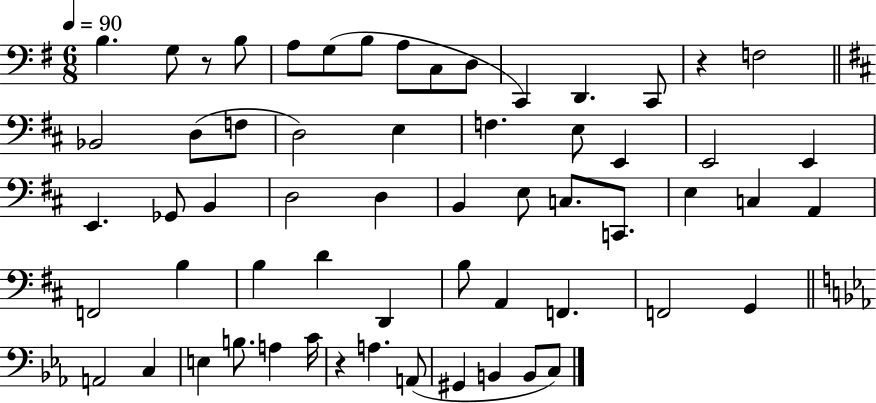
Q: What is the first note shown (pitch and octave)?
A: B3